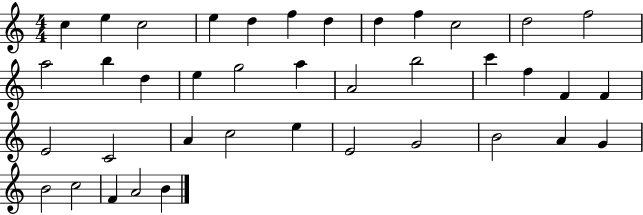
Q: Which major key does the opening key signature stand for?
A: C major